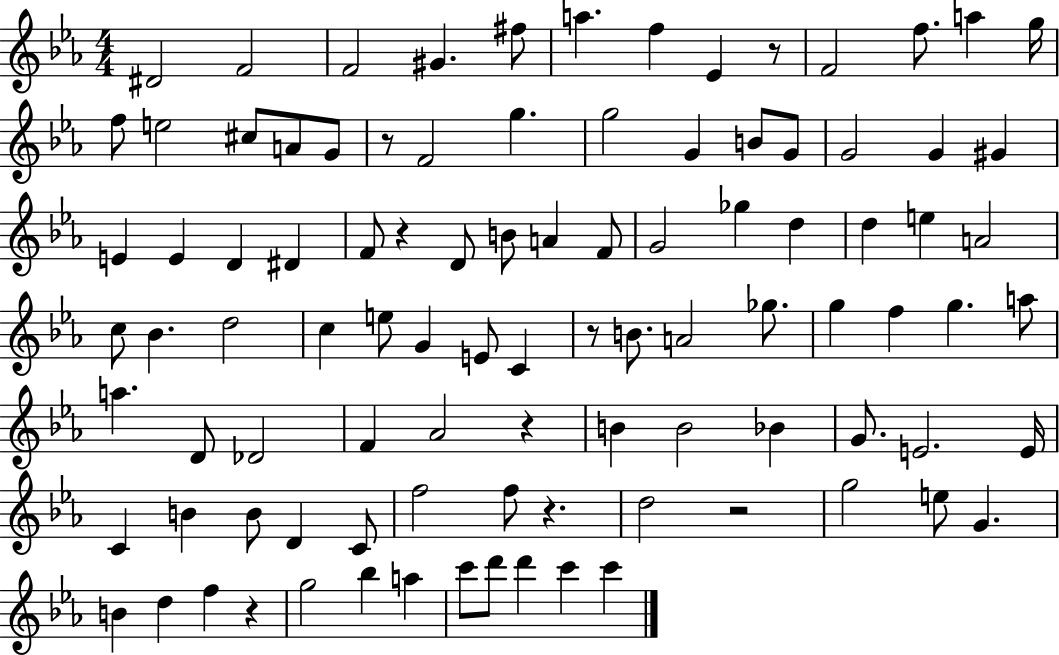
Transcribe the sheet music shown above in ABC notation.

X:1
T:
M:4/4
L:1/8
K:Eb
^D4 F4 | F4 ^G3 ^f | =a3 f2 E2 z | F4 f3/2 =a2 g/2 |
f =e4 ^c =A G | z F4 g3 | g4 G2 =B G | G4 G2 ^G2 |
=E2 =E2 D2 ^D2 | F z2 D =B =A2 F | G4 _g2 d2 | d2 =e2 =A4 |
c B3 d4 | c2 =e G2 =E C2 | z =B3/2 =A4 _g3/2 | g2 f2 g3 =a |
=a3 D _D4 | F2 A4 z2 | =B2 =B4 _B2 | G3/2 =E6 =E/2 |
C2 =B2 =B D2 C | f4 f z3 | d4 z4 | g4 =e G3 |
=B2 d2 f2 z2 | g4 b2 =a2 | c' d' d'2 c'2 c'2 |]